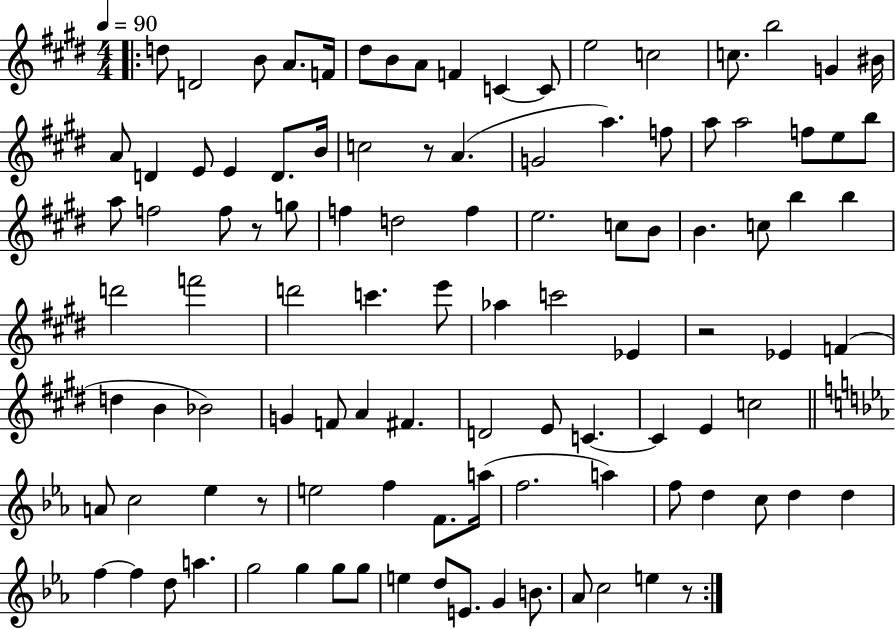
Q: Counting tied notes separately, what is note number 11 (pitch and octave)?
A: C4